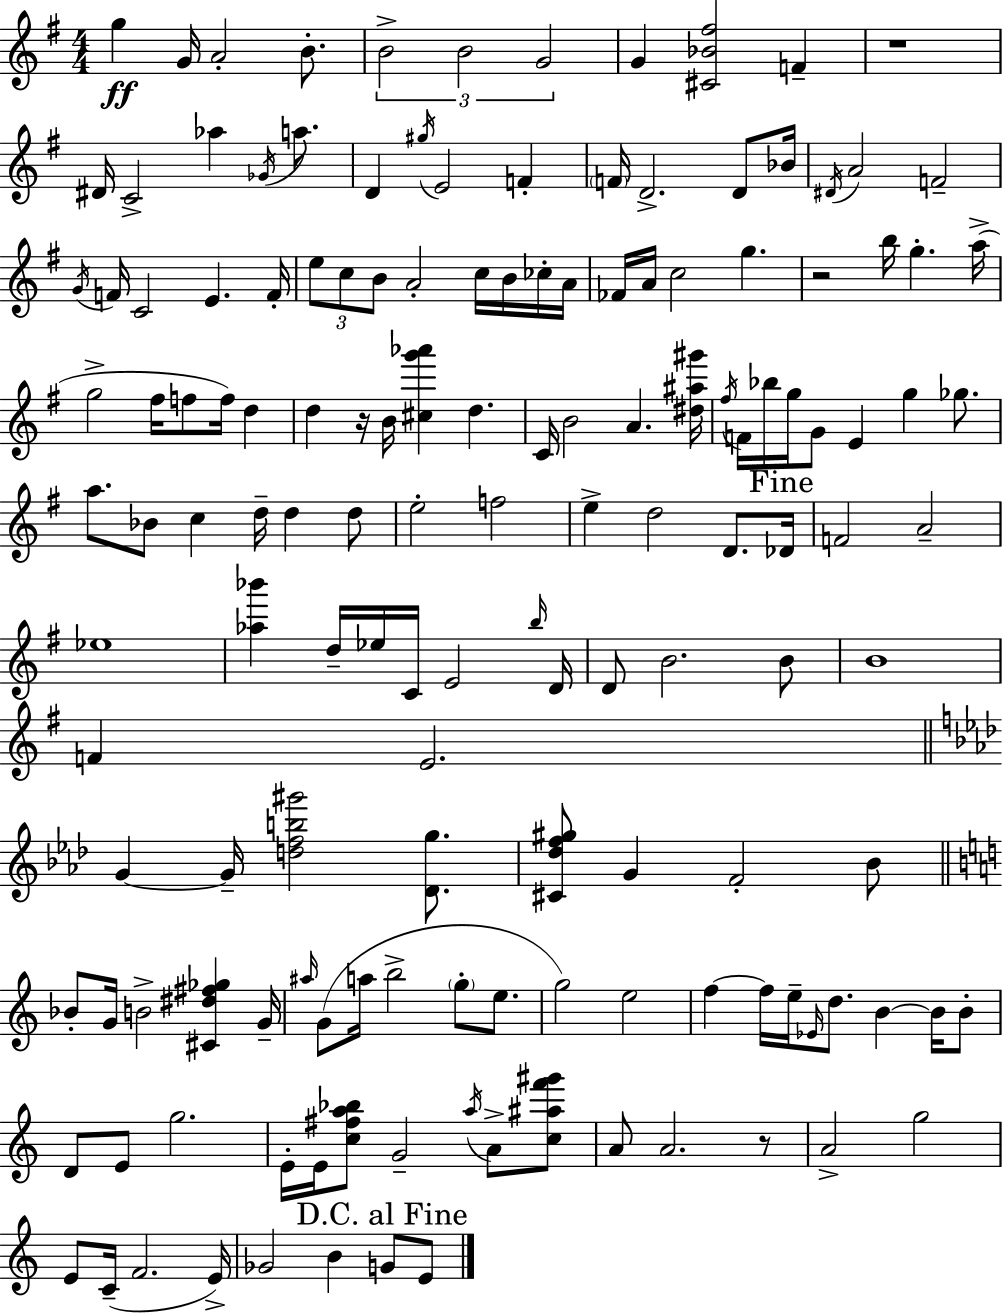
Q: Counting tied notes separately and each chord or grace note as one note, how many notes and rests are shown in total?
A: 150